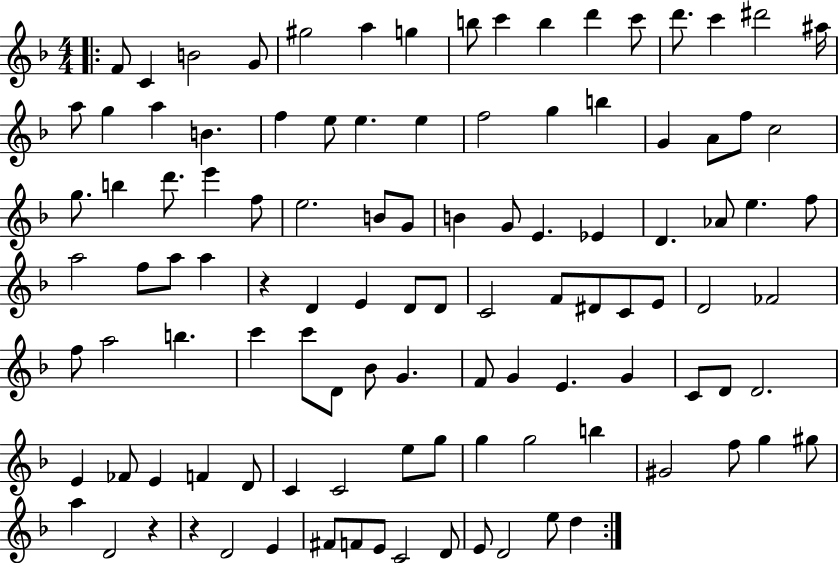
{
  \clef treble
  \numericTimeSignature
  \time 4/4
  \key f \major
  \repeat volta 2 { \bar ".|:" f'8 c'4 b'2 g'8 | gis''2 a''4 g''4 | b''8 c'''4 b''4 d'''4 c'''8 | d'''8. c'''4 dis'''2 ais''16 | \break a''8 g''4 a''4 b'4. | f''4 e''8 e''4. e''4 | f''2 g''4 b''4 | g'4 a'8 f''8 c''2 | \break g''8. b''4 d'''8. e'''4 f''8 | e''2. b'8 g'8 | b'4 g'8 e'4. ees'4 | d'4. aes'8 e''4. f''8 | \break a''2 f''8 a''8 a''4 | r4 d'4 e'4 d'8 d'8 | c'2 f'8 dis'8 c'8 e'8 | d'2 fes'2 | \break f''8 a''2 b''4. | c'''4 c'''8 d'8 bes'8 g'4. | f'8 g'4 e'4. g'4 | c'8 d'8 d'2. | \break e'4 fes'8 e'4 f'4 d'8 | c'4 c'2 e''8 g''8 | g''4 g''2 b''4 | gis'2 f''8 g''4 gis''8 | \break a''4 d'2 r4 | r4 d'2 e'4 | fis'8 f'8 e'8 c'2 d'8 | e'8 d'2 e''8 d''4 | \break }
}